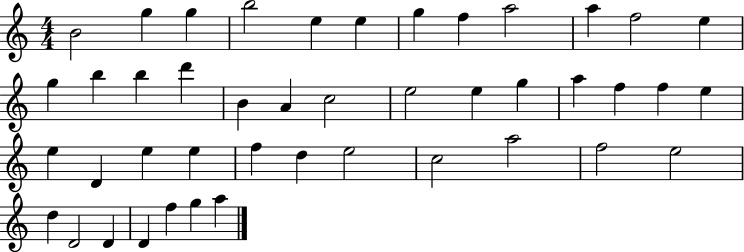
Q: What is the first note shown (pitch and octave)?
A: B4